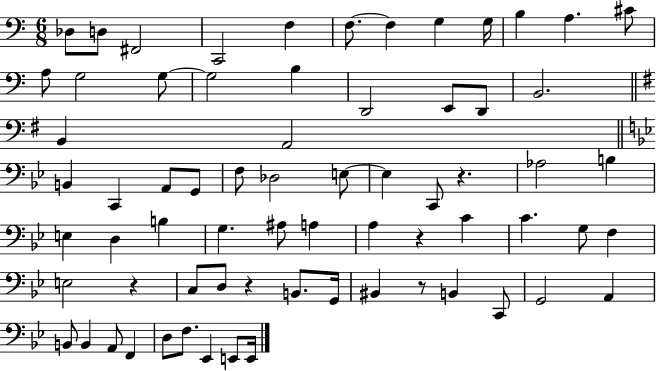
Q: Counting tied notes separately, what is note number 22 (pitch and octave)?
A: B2